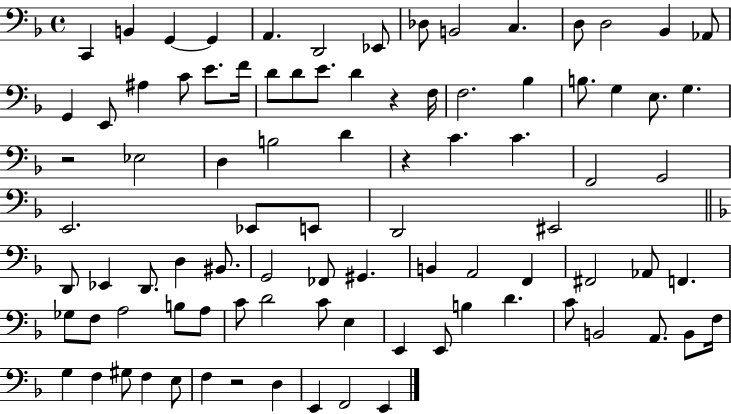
{
  \clef bass
  \time 4/4
  \defaultTimeSignature
  \key f \major
  c,4 b,4 g,4~ g,4 | a,4. d,2 ees,8 | des8 b,2 c4. | d8 d2 bes,4 aes,8 | \break g,4 e,8 ais4 c'8 e'8. f'16 | d'8 d'8 e'8. d'4 r4 f16 | f2. bes4 | b8. g4 e8. g4. | \break r2 ees2 | d4 b2 d'4 | r4 c'4. c'4. | f,2 g,2 | \break e,2. ees,8 e,8 | d,2 eis,2 | \bar "||" \break \key d \minor d,8 ees,4 d,8. d4 bis,8. | g,2 fes,8 gis,4. | b,4 a,2 f,4 | fis,2 aes,8 f,4. | \break ges8 f8 a2 b8 a8 | c'8 d'2 c'8 e4 | e,4 e,8 b4 d'4. | c'8 b,2 a,8. b,8 f16 | \break g4 f4 gis8 f4 e8 | f4 r2 d4 | e,4 f,2 e,4 | \bar "|."
}